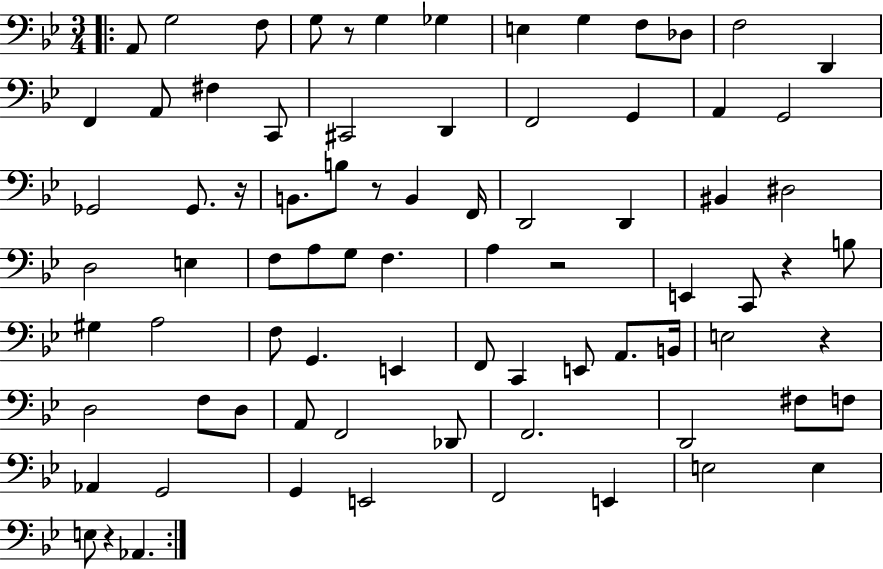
A2/e G3/h F3/e G3/e R/e G3/q Gb3/q E3/q G3/q F3/e Db3/e F3/h D2/q F2/q A2/e F#3/q C2/e C#2/h D2/q F2/h G2/q A2/q G2/h Gb2/h Gb2/e. R/s B2/e. B3/e R/e B2/q F2/s D2/h D2/q B#2/q D#3/h D3/h E3/q F3/e A3/e G3/e F3/q. A3/q R/h E2/q C2/e R/q B3/e G#3/q A3/h F3/e G2/q. E2/q F2/e C2/q E2/e A2/e. B2/s E3/h R/q D3/h F3/e D3/e A2/e F2/h Db2/e F2/h. D2/h F#3/e F3/e Ab2/q G2/h G2/q E2/h F2/h E2/q E3/h E3/q E3/e R/q Ab2/q.